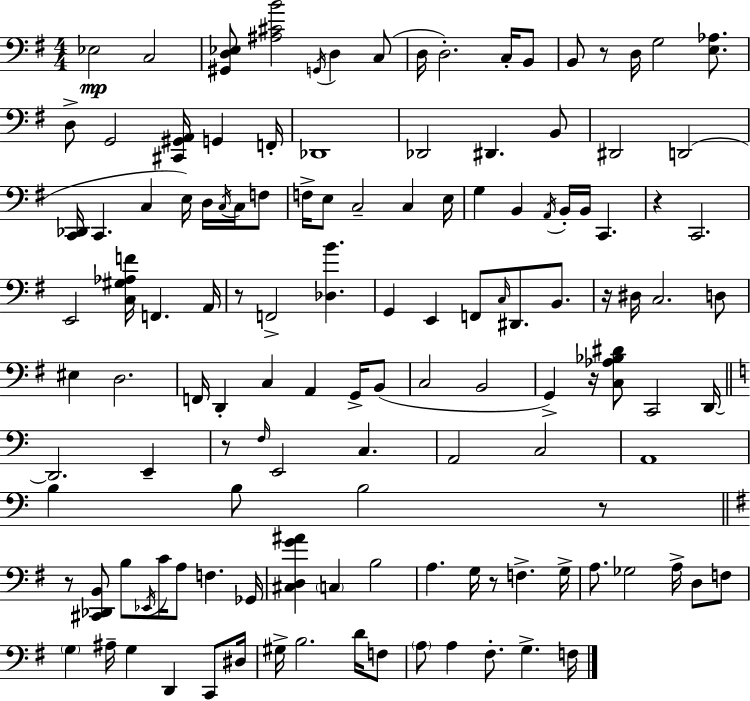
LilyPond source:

{
  \clef bass
  \numericTimeSignature
  \time 4/4
  \key e \minor
  ees2\mp c2 | <gis, d ees>8 <ais cis' b'>2 \acciaccatura { g,16 } d4 c8( | d16 d2.-.) c16-. b,8 | b,8 r8 d16 g2 <e aes>8. | \break d8-> g,2 <cis, gis, a,>16 g,4 f,16-. | des,1 | des,2 dis,4. b,8 | dis,2 d,2( | \break <c, des,>16 c,4. c4 e16) d16 \acciaccatura { c16 } c16 f8 | f16-> e8 c2-- c4 e16 | g4 b,4 \acciaccatura { a,16 } b,16-. b,16 c,4. | r4 c,2. | \break e,2 <c gis aes f'>16 f,4. a,16 | r8 f,2-> <des b'>4. | g,4 e,4 f,8 \grace { c16 } dis,8. b,8. | r16 dis16 c2. d8 | \break eis4 d2. | f,16 d,4-. c4 a,4 g,16-> b,8( | c2 b,2 | g,4->) r16 <c aes bes dis'>8 c,2 d,16~ | \break \bar "||" \break \key a \minor d,2. e,4-- | r8 \grace { f16 } e,2 c4. | a,2 c2 | a,1 | \break b4 b8 b2 r8 | \bar "||" \break \key e \minor r8 <cis, des, b,>8 b8 \acciaccatura { ees,16 } c'16 a8 f4. ges,16 | <cis d g' ais'>4 \parenthesize c4 b2 | a4. g16 r8 f4.-> g16-> | a8. ges2 a16-> d8 f8 | \break \parenthesize g4 ais16-- g4 d,4 c,8 dis16 | gis16-> b2. d'16 f8 | \parenthesize a8 a4 fis8.-. g4.-> f16 | \bar "|."
}